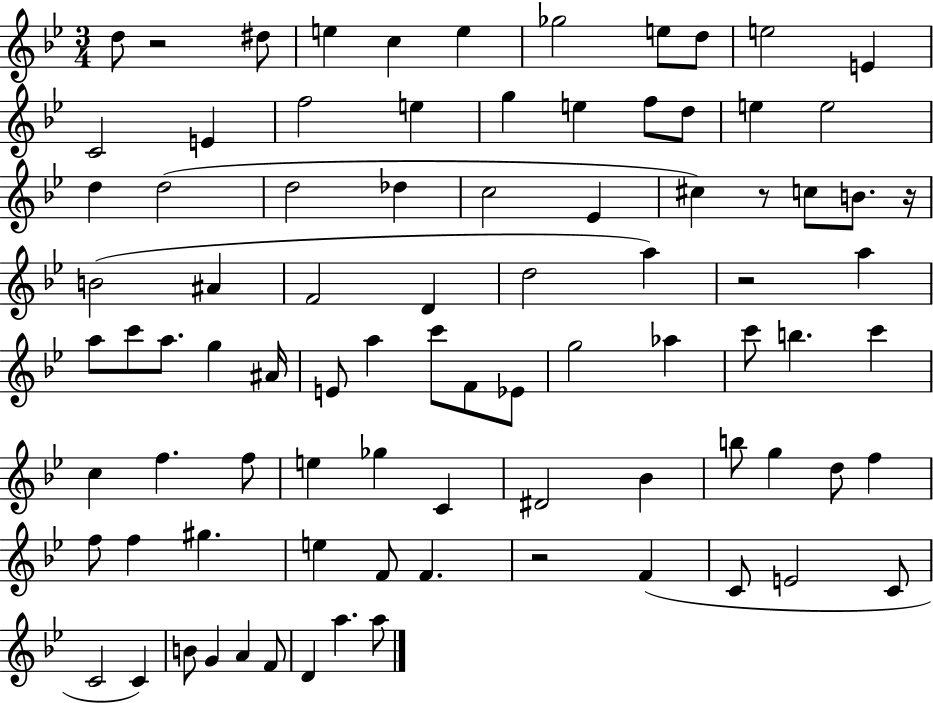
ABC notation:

X:1
T:
M:3/4
L:1/8
K:Bb
d z4 ^d | =e2 c2 =e2 | _g4 =e d | =e4 =E2 |
C4 =E2 | f4 =e2 | g2 =e2 f d | =e2 =e4 |
d2 (d4 | d4 _d2 | c4 E2 | ^c2) z =c =B3/2 z/2 |
(=B4 ^A2 | F4 D2 | d4 a2) | z4 a2 |
a c' a3/2 g2 ^A/2 | =E a2 c' F _E | g4 _a2 | c' =b3 c'2 |
c2 f3 f | =e2 _g2 C2 | ^D4 B2 | =b g2 d f2 |
f f2 ^g3 | =e2 F F3 | z4 (F2 | C =E4 C |
C4 C2) | =B G2 A2 F | D2 a3 a |]